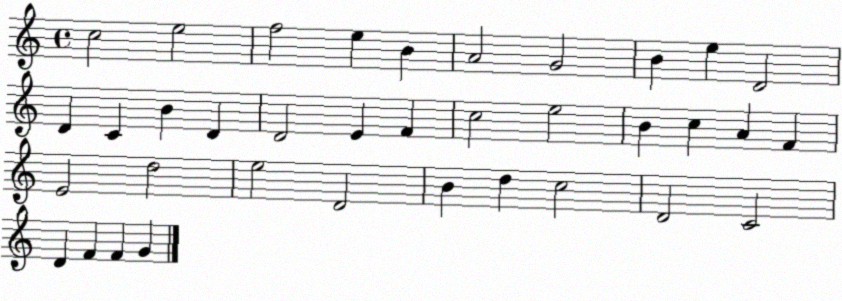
X:1
T:
M:C
L:1/8
K:C
c4 e4 | f4 e2 B2 | A4 G4 | B2 e2 D4 |
D2 C2 B2 D2 | D4 E2 F2 | c4 e4 | B2 c2 A2 F2 |
E4 d4 | e4 D4 | B2 d2 c4 | D4 C4 |
D2 F2 F2 G2 |]